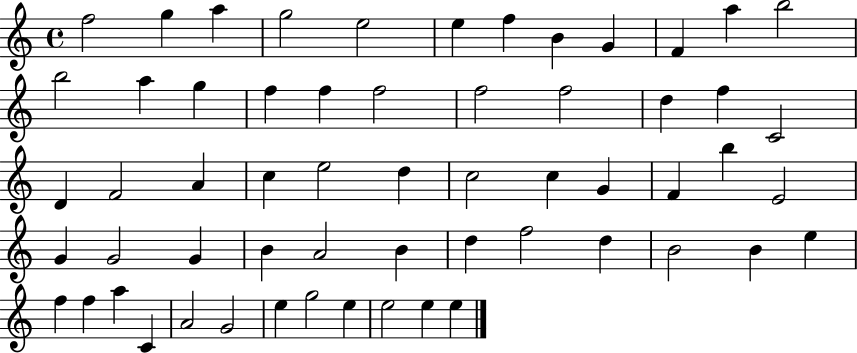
F5/h G5/q A5/q G5/h E5/h E5/q F5/q B4/q G4/q F4/q A5/q B5/h B5/h A5/q G5/q F5/q F5/q F5/h F5/h F5/h D5/q F5/q C4/h D4/q F4/h A4/q C5/q E5/h D5/q C5/h C5/q G4/q F4/q B5/q E4/h G4/q G4/h G4/q B4/q A4/h B4/q D5/q F5/h D5/q B4/h B4/q E5/q F5/q F5/q A5/q C4/q A4/h G4/h E5/q G5/h E5/q E5/h E5/q E5/q